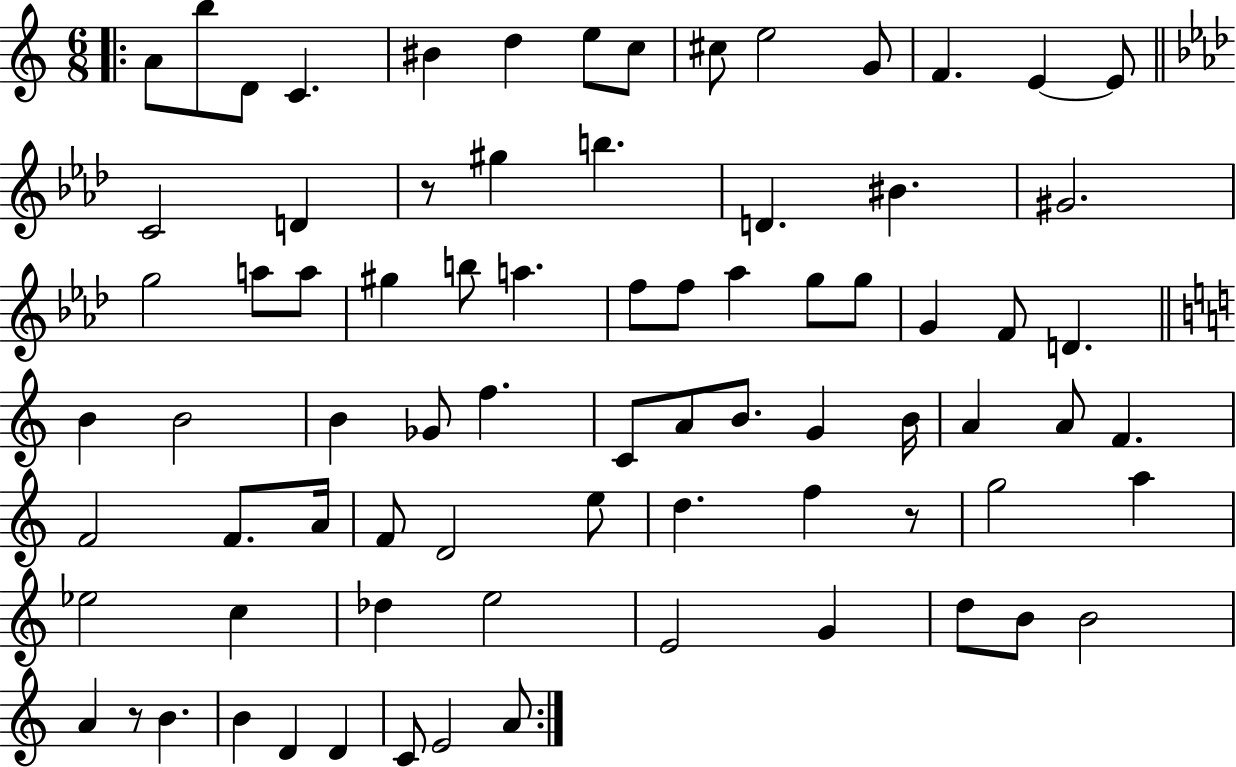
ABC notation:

X:1
T:
M:6/8
L:1/8
K:C
|: A b D C3 | ^B2 d2 e c | ^c e4 G | F3 E2- E ||
K:Ab
C4 =D2 | z ^g2 =b3 | =D3 ^B3 | ^G6 |
g4 =a =a | ^g2 =b =a3 | f f a2 g g | G2 F =D3 ||
K:C
B2 B4 | B2 _G f3 | C A B3/2 G2 B/2 | A2 A F3 |
F4 F3/2 A/2 | F D4 e | d3 f2 z | g4 a2 |
_e4 c2 | _d2 e4 | E4 G2 | d B B4 |
A2 z B3 | B2 D2 D2 | C E4 A :|